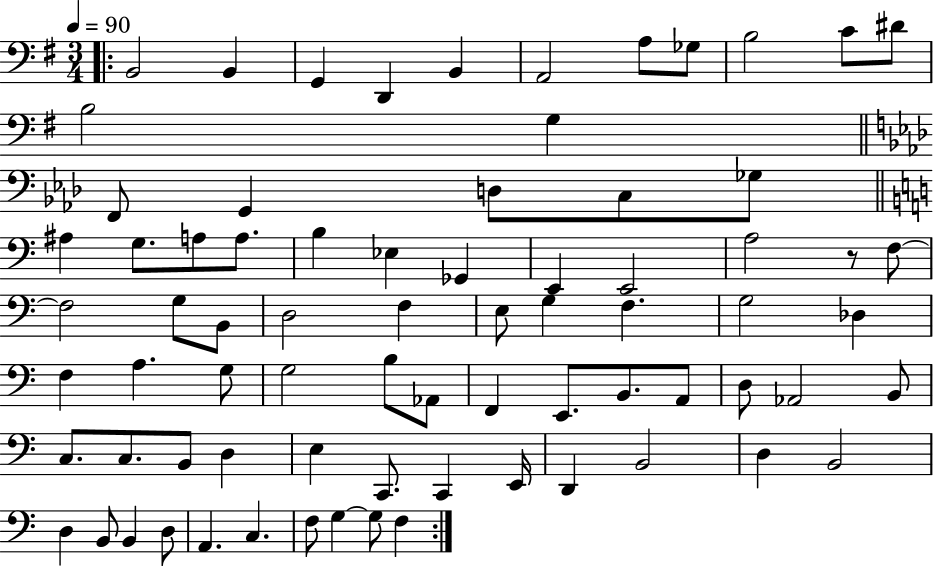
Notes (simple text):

B2/h B2/q G2/q D2/q B2/q A2/h A3/e Gb3/e B3/h C4/e D#4/e B3/h G3/q F2/e G2/q D3/e C3/e Gb3/e A#3/q G3/e. A3/e A3/e. B3/q Eb3/q Gb2/q E2/q E2/h A3/h R/e F3/e F3/h G3/e B2/e D3/h F3/q E3/e G3/q F3/q. G3/h Db3/q F3/q A3/q. G3/e G3/h B3/e Ab2/e F2/q E2/e. B2/e. A2/e D3/e Ab2/h B2/e C3/e. C3/e. B2/e D3/q E3/q C2/e. C2/q E2/s D2/q B2/h D3/q B2/h D3/q B2/e B2/q D3/e A2/q. C3/q. F3/e G3/q G3/e F3/q